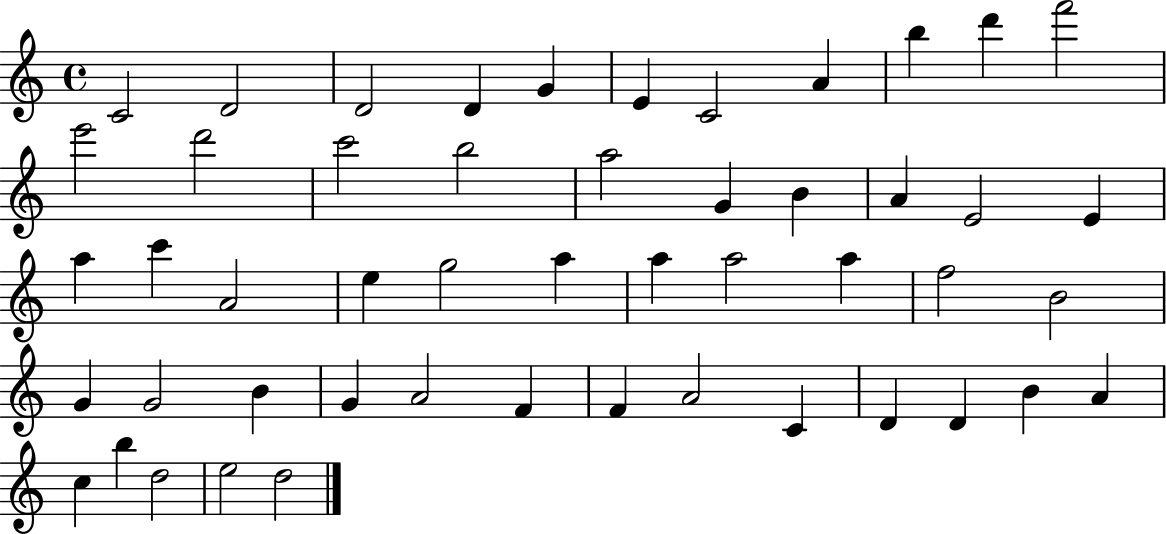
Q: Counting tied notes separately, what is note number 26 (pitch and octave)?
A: G5